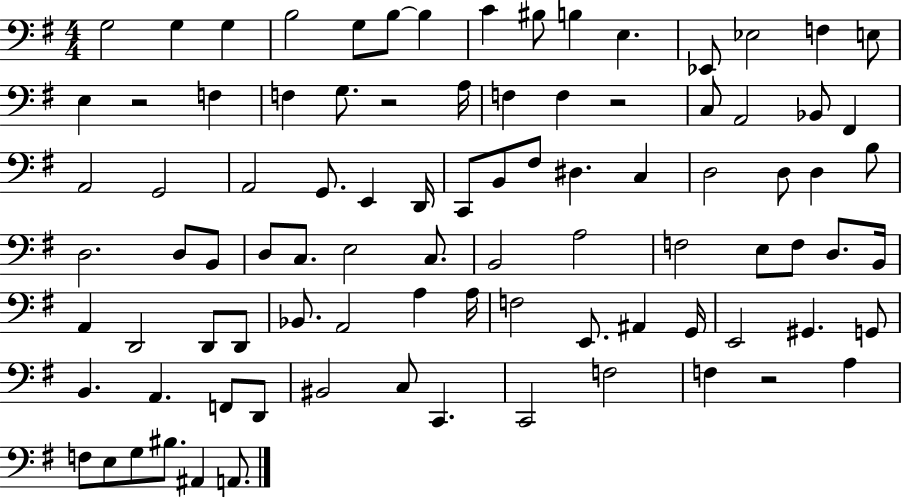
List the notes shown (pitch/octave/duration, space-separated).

G3/h G3/q G3/q B3/h G3/e B3/e B3/q C4/q B#3/e B3/q E3/q. Eb2/e Eb3/h F3/q E3/e E3/q R/h F3/q F3/q G3/e. R/h A3/s F3/q F3/q R/h C3/e A2/h Bb2/e F#2/q A2/h G2/h A2/h G2/e. E2/q D2/s C2/e B2/e F#3/e D#3/q. C3/q D3/h D3/e D3/q B3/e D3/h. D3/e B2/e D3/e C3/e. E3/h C3/e. B2/h A3/h F3/h E3/e F3/e D3/e. B2/s A2/q D2/h D2/e D2/e Bb2/e. A2/h A3/q A3/s F3/h E2/e. A#2/q G2/s E2/h G#2/q. G2/e B2/q. A2/q. F2/e D2/e B#2/h C3/e C2/q. C2/h F3/h F3/q R/h A3/q F3/e E3/e G3/e B#3/e. A#2/q A2/e.